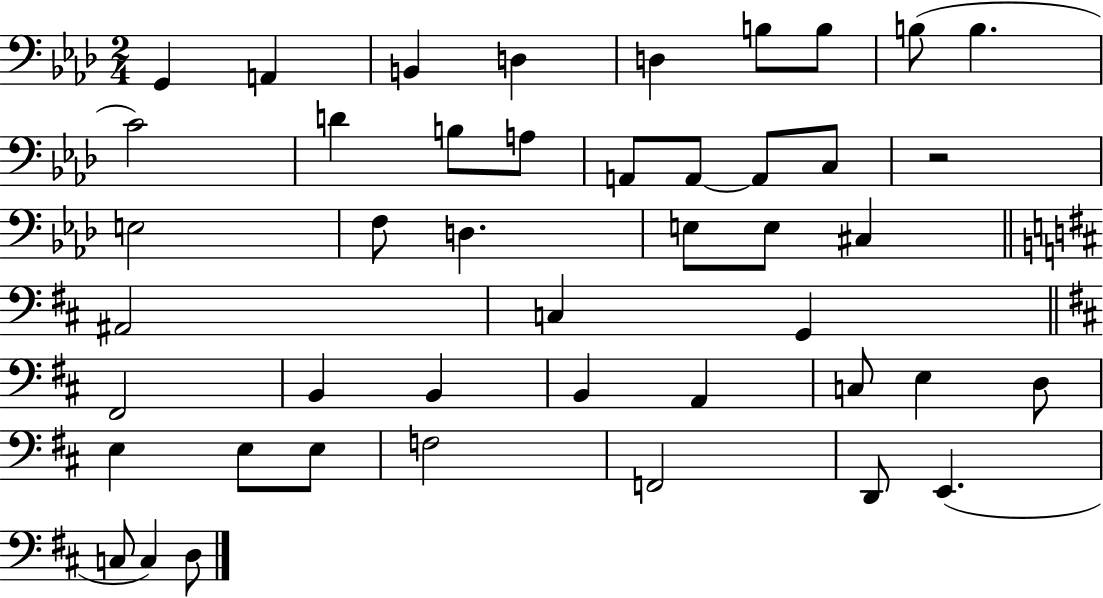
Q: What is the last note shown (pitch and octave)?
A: D3